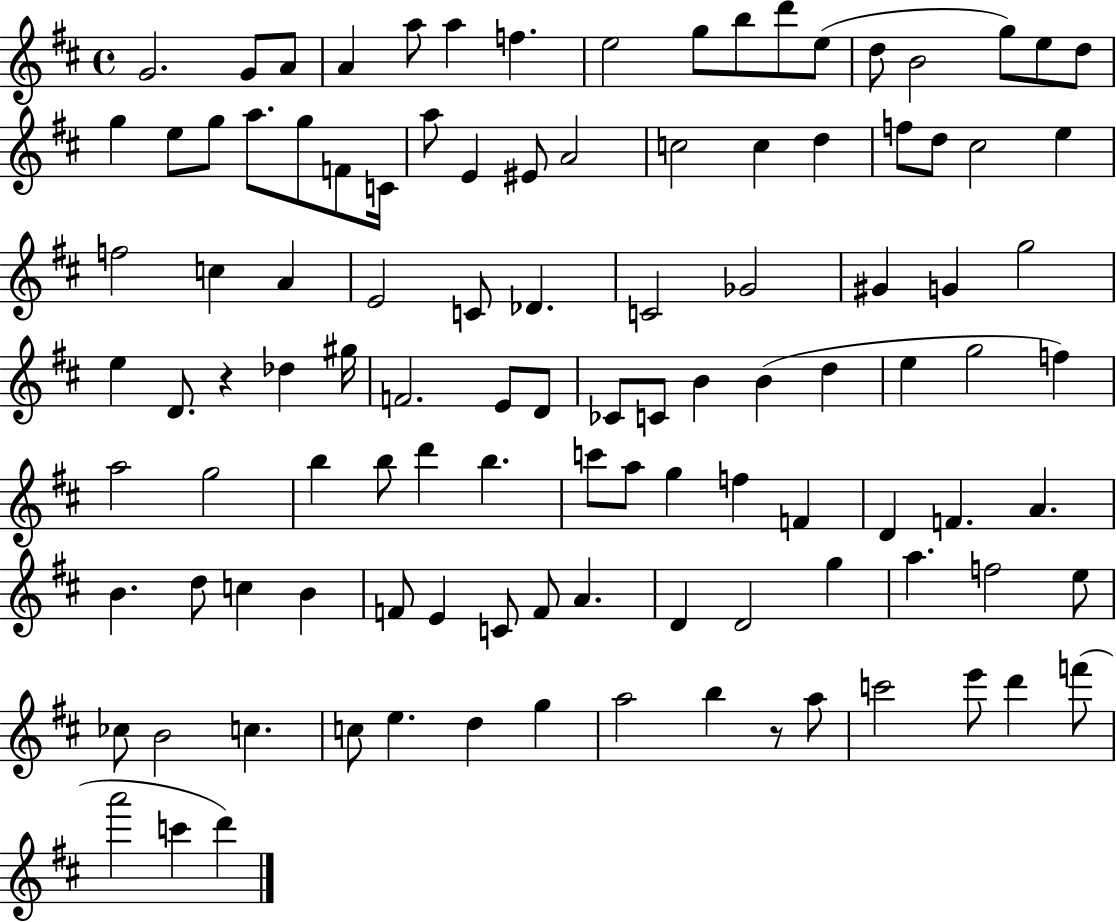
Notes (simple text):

G4/h. G4/e A4/e A4/q A5/e A5/q F5/q. E5/h G5/e B5/e D6/e E5/e D5/e B4/h G5/e E5/e D5/e G5/q E5/e G5/e A5/e. G5/e F4/e C4/s A5/e E4/q E#4/e A4/h C5/h C5/q D5/q F5/e D5/e C#5/h E5/q F5/h C5/q A4/q E4/h C4/e Db4/q. C4/h Gb4/h G#4/q G4/q G5/h E5/q D4/e. R/q Db5/q G#5/s F4/h. E4/e D4/e Cb4/e C4/e B4/q B4/q D5/q E5/q G5/h F5/q A5/h G5/h B5/q B5/e D6/q B5/q. C6/e A5/e G5/q F5/q F4/q D4/q F4/q. A4/q. B4/q. D5/e C5/q B4/q F4/e E4/q C4/e F4/e A4/q. D4/q D4/h G5/q A5/q. F5/h E5/e Cb5/e B4/h C5/q. C5/e E5/q. D5/q G5/q A5/h B5/q R/e A5/e C6/h E6/e D6/q F6/e A6/h C6/q D6/q